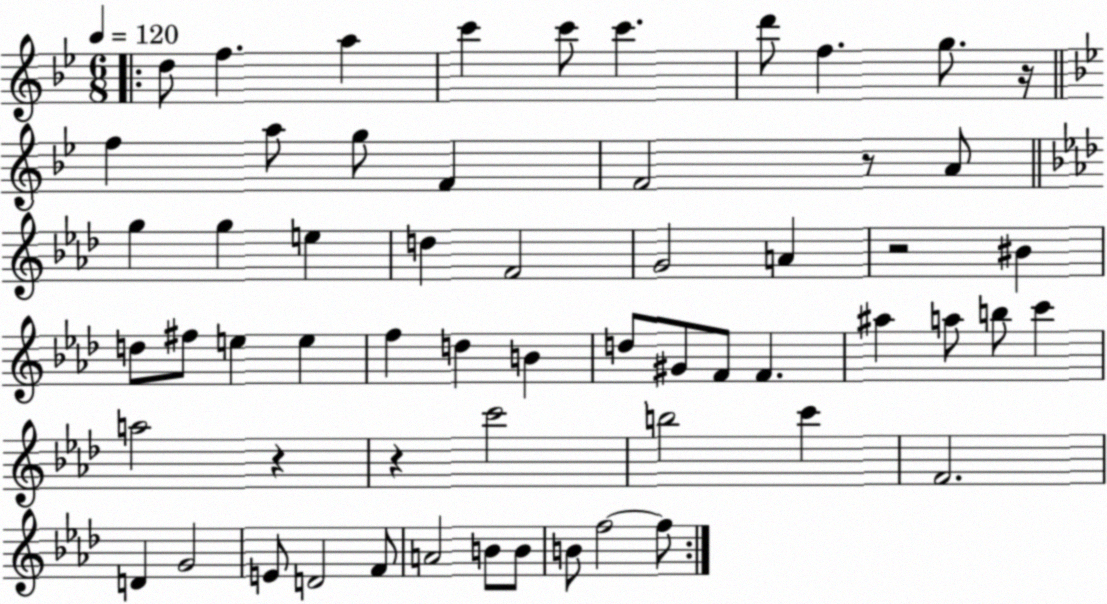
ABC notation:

X:1
T:
M:6/8
L:1/8
Q:1/4=120
K:Bb
|: d f3 a2 | c'2 c' c'3 | d' f3 g3/2 z/2 ||
K:Bb
f2 a g F2 | F4 z A ||
K:Fm
g2 g2 =e2 | =d2 F4 | G4 =A2 | z4 ^B2 |
=d ^f =e2 =e2 | f2 =d2 =B2 | =d ^G F F3 | ^a2 =a =b c'2 |
=a4 z2 | z2 c'4 | =b4 c'2 | F6 |
=D2 G4 | =E =D4 F | =A4 =B =B | =B f4- f :|